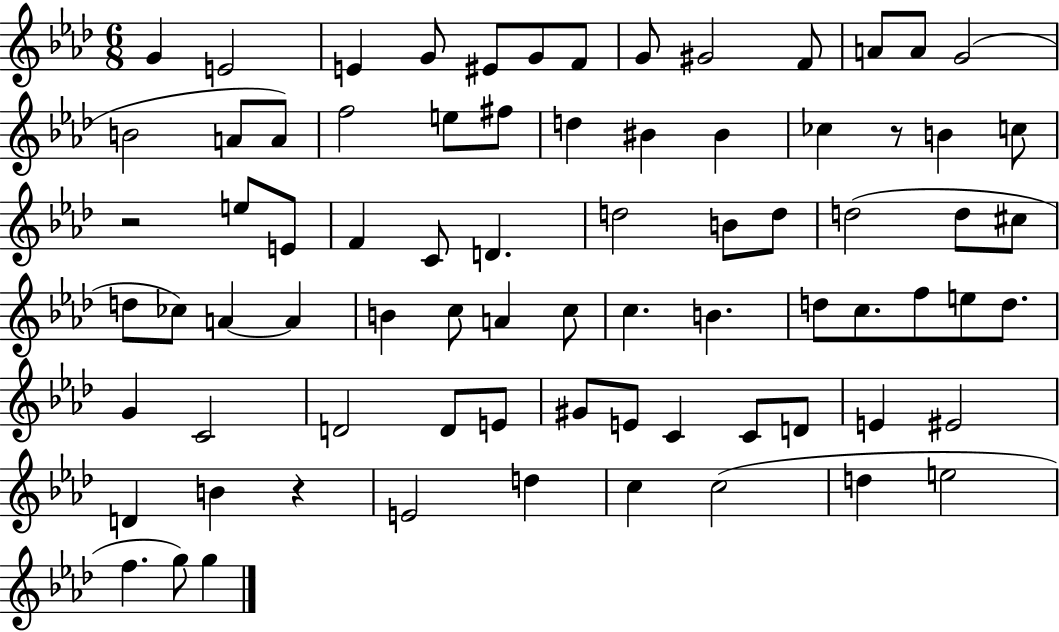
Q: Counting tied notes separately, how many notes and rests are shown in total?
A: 77